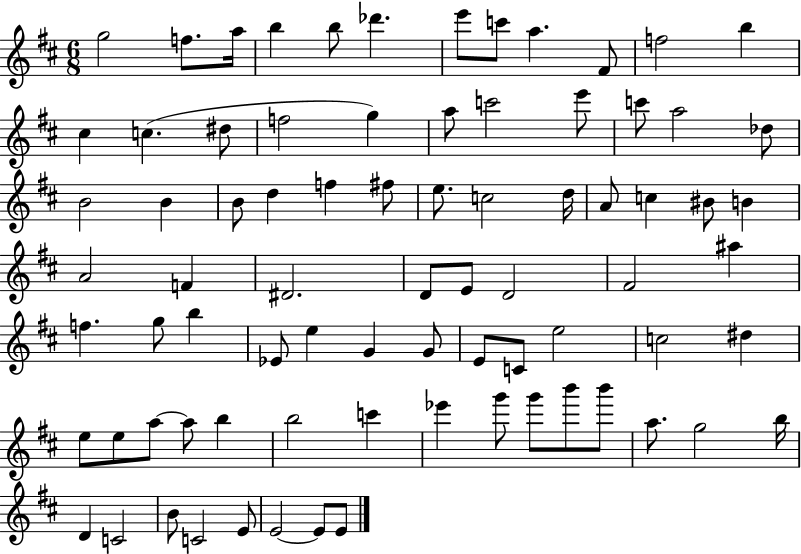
X:1
T:
M:6/8
L:1/8
K:D
g4 =f3/2 a/2 | b2 b _d'3 | e' =c' a3 F | =f4 b2 |
c2 (=c3 ^d | =f4 g2) | a =c'4 e' | =c' a4 _d |
B4 B2 | B d2 =f2 ^f | e3/2 =c4 d/2 | A =c2 ^B =B2 |
A4 =F2 | ^D6 | D E D4 | F4 ^a2 |
=f3 g b2 | _E =e2 G2 G | E =C e4 | =c4 ^d2 |
e e a- a b2 | b4 =c'2 | _e'2 g' g' b' b' | a3/2 g4 b/2 |
D2 =C4 | B =C4 E | E4- E E |]